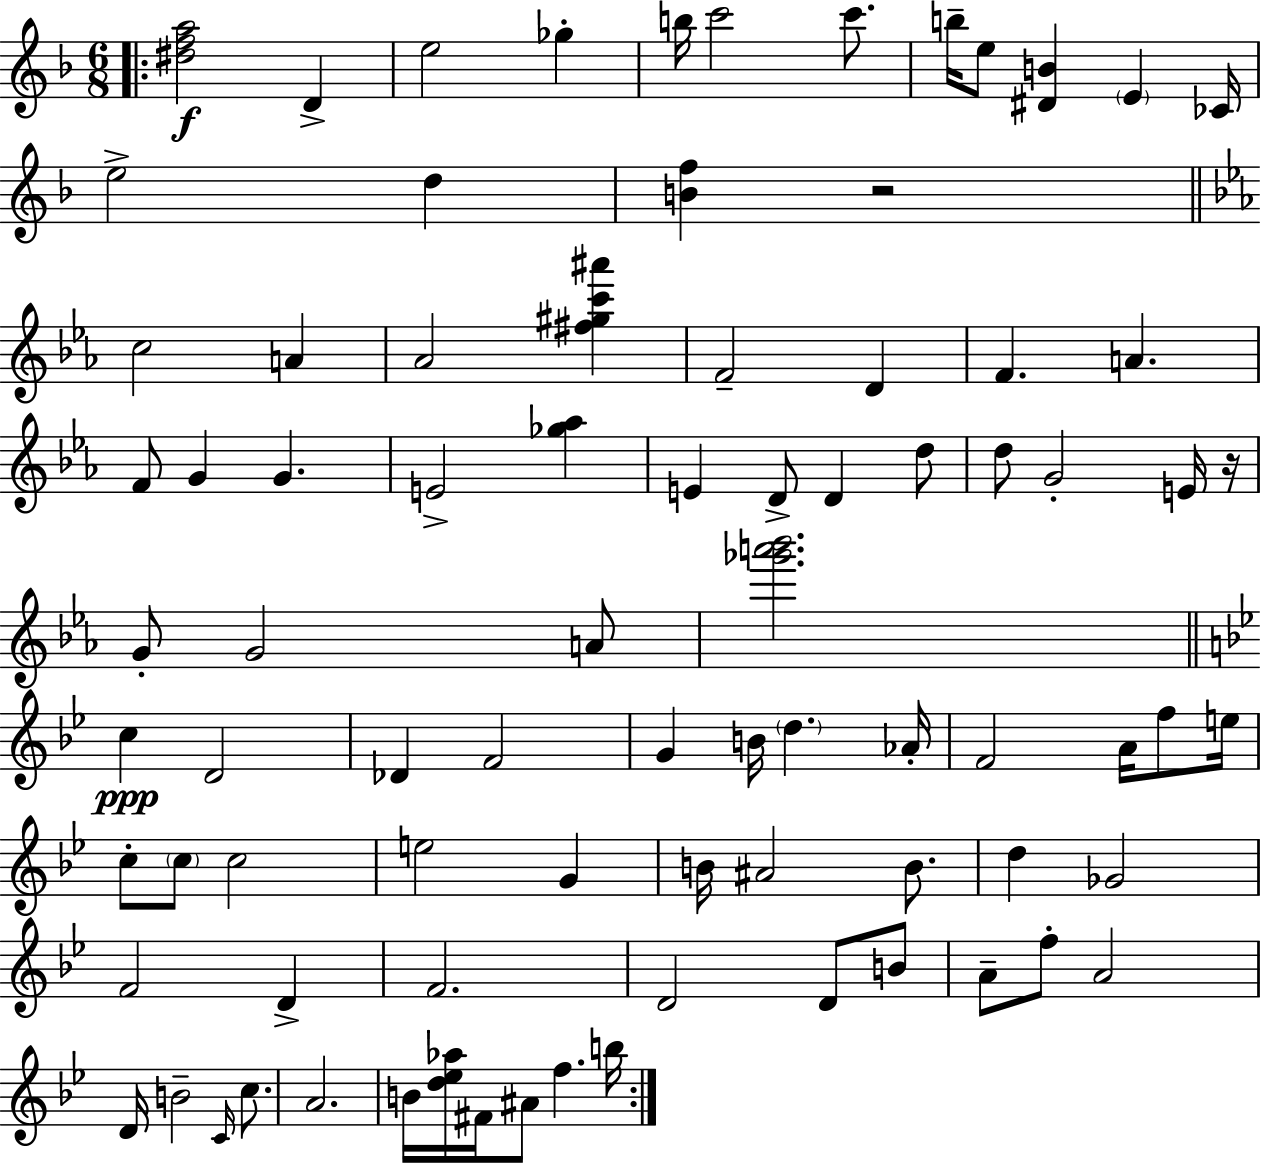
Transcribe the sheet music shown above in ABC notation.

X:1
T:
M:6/8
L:1/8
K:Dm
|: !f![^dfa]4 !accent!=D2 | e4 ._g2 | =b/2 c'4 c'3/2 | !tenuto!=b/2 e [^D=B]2 E2 _C/2 |
!accent!e4 d2 | [=Bf]2 z4 ||
K:Eb
c4 =A2 | A4 [^f^gc'^a']2 | !tenuto!F4 D2 | F3 =A3 |
F G2 G3 | !accent!=E4 [_ga]2 | =E2 !accent!D D2 d | d .G4 =E/2 z/2 |
.G G4 =A | [_g'=a'b']6 ||
K:Gm
!ppp!c2 D4 | _D2 F4 | G2 =B/2 d3 ._A/2 | F4 A/2 f =e/2 |
.c c c4 | =e4 G2 | =B/2 ^A4 =B3/2 | d2 _G4 |
F4 !accent!D2 | F6 | D4 D =B | !tenuto!A .f A4 |
D/2 !tenuto!=B4 {C/2} c3/2 | A6 | =B/2 [de_a]/2 ^F/2 ^A =f3 =b/2 :|